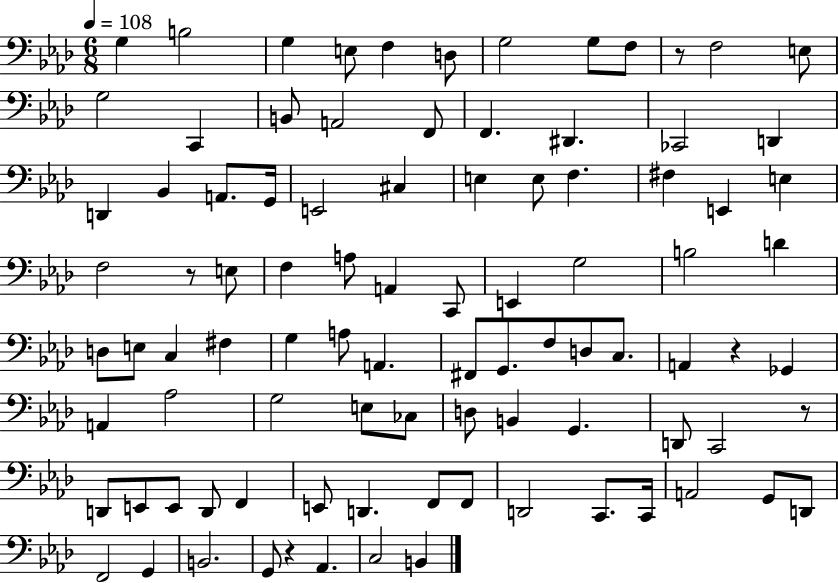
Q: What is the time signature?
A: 6/8